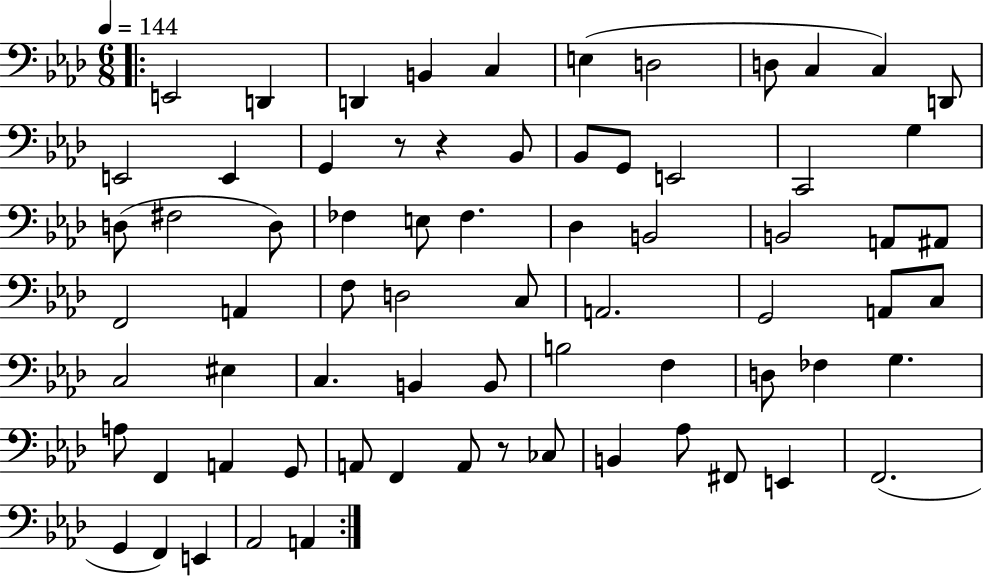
X:1
T:
M:6/8
L:1/8
Q:1/4=144
K:Ab clef=bass
|: =E,,4 =D,,2 | =D,,2 =B,,2 C,2 | (=E,2 =D,4 | =D, C,2 C,2) =D,, |
=E,,4 =E,,2 | G,,2 z z2 B,, | B,, G,, =E,,4 | C,,4 G,2 |
(=D, ^F,4 =D,) | _F,2 =E, _F,3 | D,2 =B,,4 | =B,,4 =A,, ^A,, |
F,,4 =A,,2 | F, =D,4 C, | =A,,6 | G,,4 =A,, C, |
C,4 ^E,2 | C,3 =B,,2 =B,, | =B,4 F,2 | =D, _F,2 G,3 |
=A, F,,2 =A,,2 G,, | =A,, F,,2 =A,, z _C, | =B,,2 A, ^F,, =E,,2 | (F,,6 |
G,,2 F,,2) =E,,2 | A,,4 =A,,2 :|